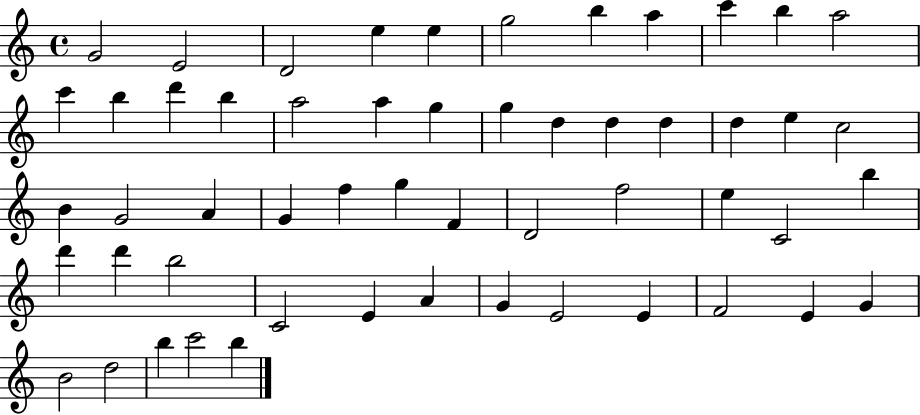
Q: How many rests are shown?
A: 0